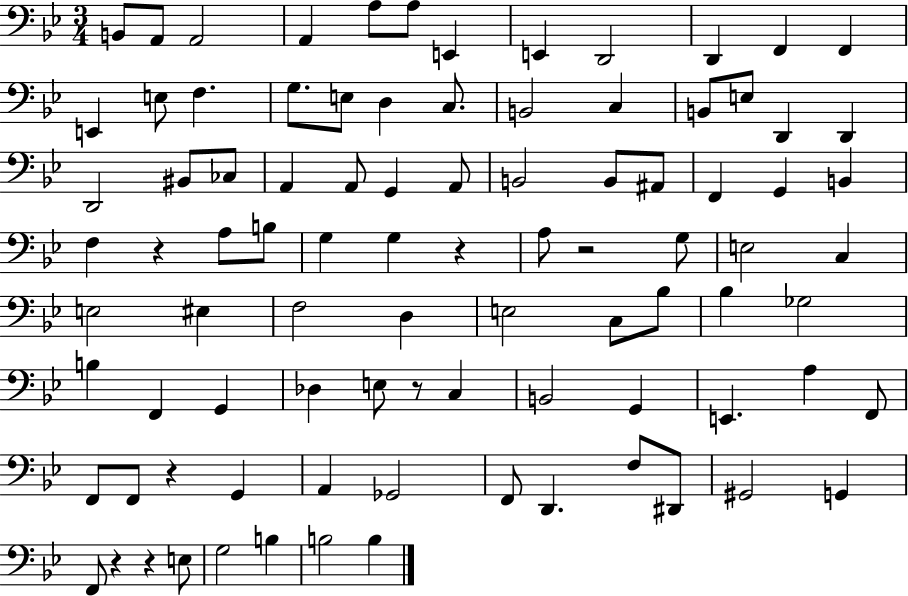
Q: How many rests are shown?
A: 7